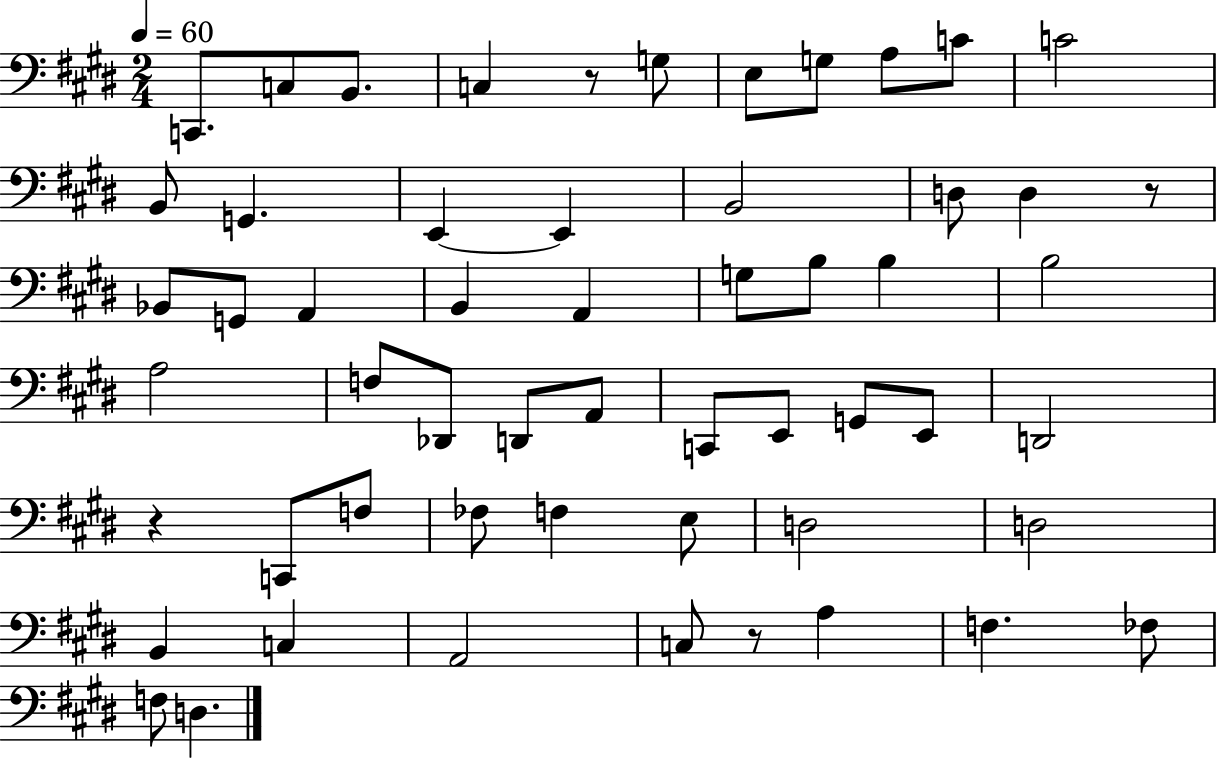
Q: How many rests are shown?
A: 4